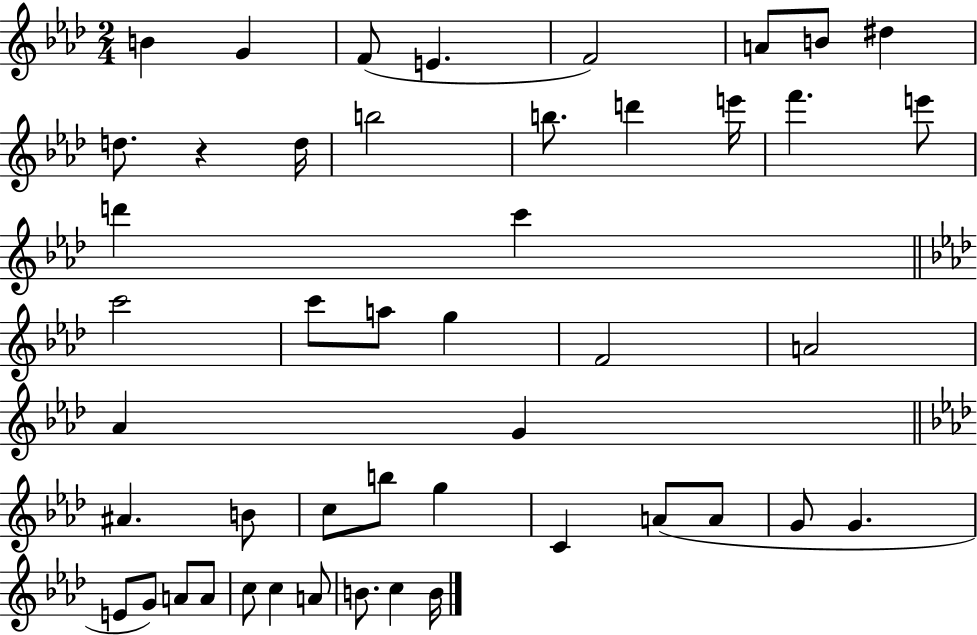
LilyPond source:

{
  \clef treble
  \numericTimeSignature
  \time 2/4
  \key aes \major
  b'4 g'4 | f'8( e'4. | f'2) | a'8 b'8 dis''4 | \break d''8. r4 d''16 | b''2 | b''8. d'''4 e'''16 | f'''4. e'''8 | \break d'''4 c'''4 | \bar "||" \break \key aes \major c'''2 | c'''8 a''8 g''4 | f'2 | a'2 | \break aes'4 g'4 | \bar "||" \break \key f \minor ais'4. b'8 | c''8 b''8 g''4 | c'4 a'8( a'8 | g'8 g'4. | \break e'8 g'8) a'8 a'8 | c''8 c''4 a'8 | b'8. c''4 b'16 | \bar "|."
}